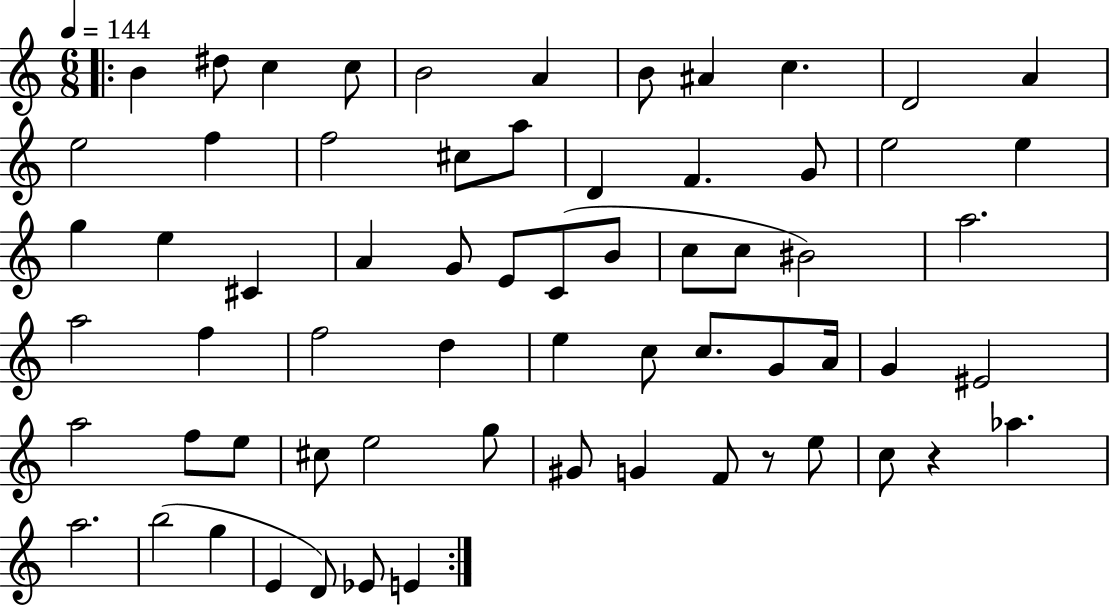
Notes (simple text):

B4/q D#5/e C5/q C5/e B4/h A4/q B4/e A#4/q C5/q. D4/h A4/q E5/h F5/q F5/h C#5/e A5/e D4/q F4/q. G4/e E5/h E5/q G5/q E5/q C#4/q A4/q G4/e E4/e C4/e B4/e C5/e C5/e B#4/h A5/h. A5/h F5/q F5/h D5/q E5/q C5/e C5/e. G4/e A4/s G4/q E#4/h A5/h F5/e E5/e C#5/e E5/h G5/e G#4/e G4/q F4/e R/e E5/e C5/e R/q Ab5/q. A5/h. B5/h G5/q E4/q D4/e Eb4/e E4/q